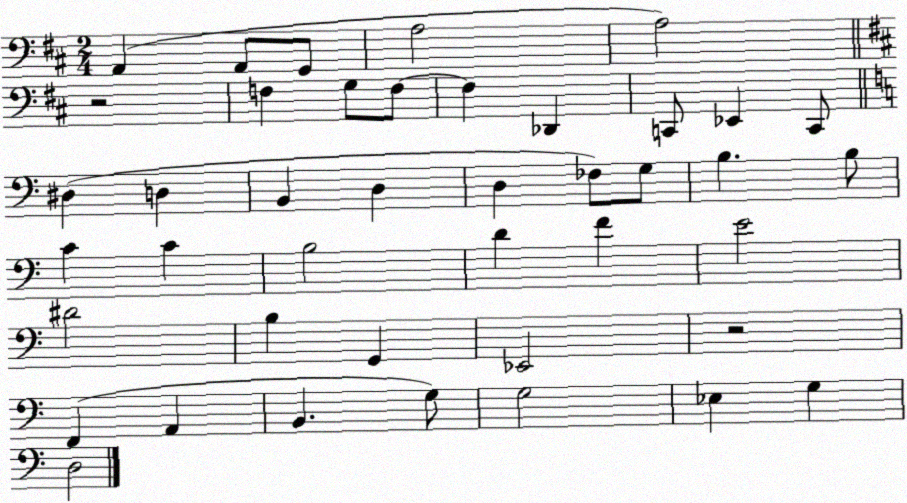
X:1
T:
M:2/4
L:1/8
K:D clef=bass
(A,,2 A,, G,, | A,4 | A,4) ||
K:D clef=bass
z4 | =F,2 G, =F,- | =F,2 _D,,2 | =C,, _E,,2 =C,, ||
K:C clef=bass
(^D,2 =D,2 | B,,2 D,2 | D,2 _F,) G, | B,3 B, |
C2 C2 | B,4 | D2 F2 | E4 |
^D4 | B,2 G,,2 | _E,,4 | z4 |
(F,,2 A,,2 | B,,3 G,) | G,4 | _E,2 G,2 |
D,4 |]